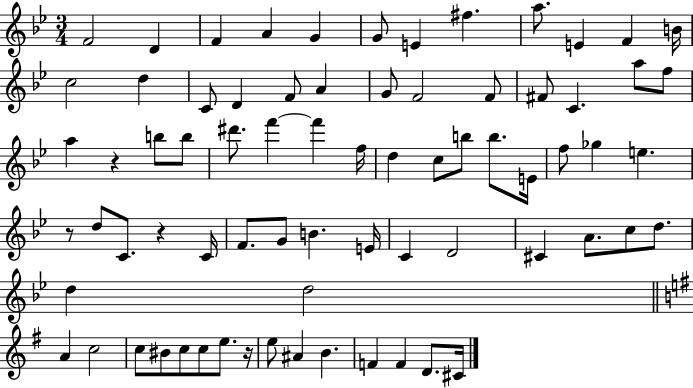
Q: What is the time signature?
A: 3/4